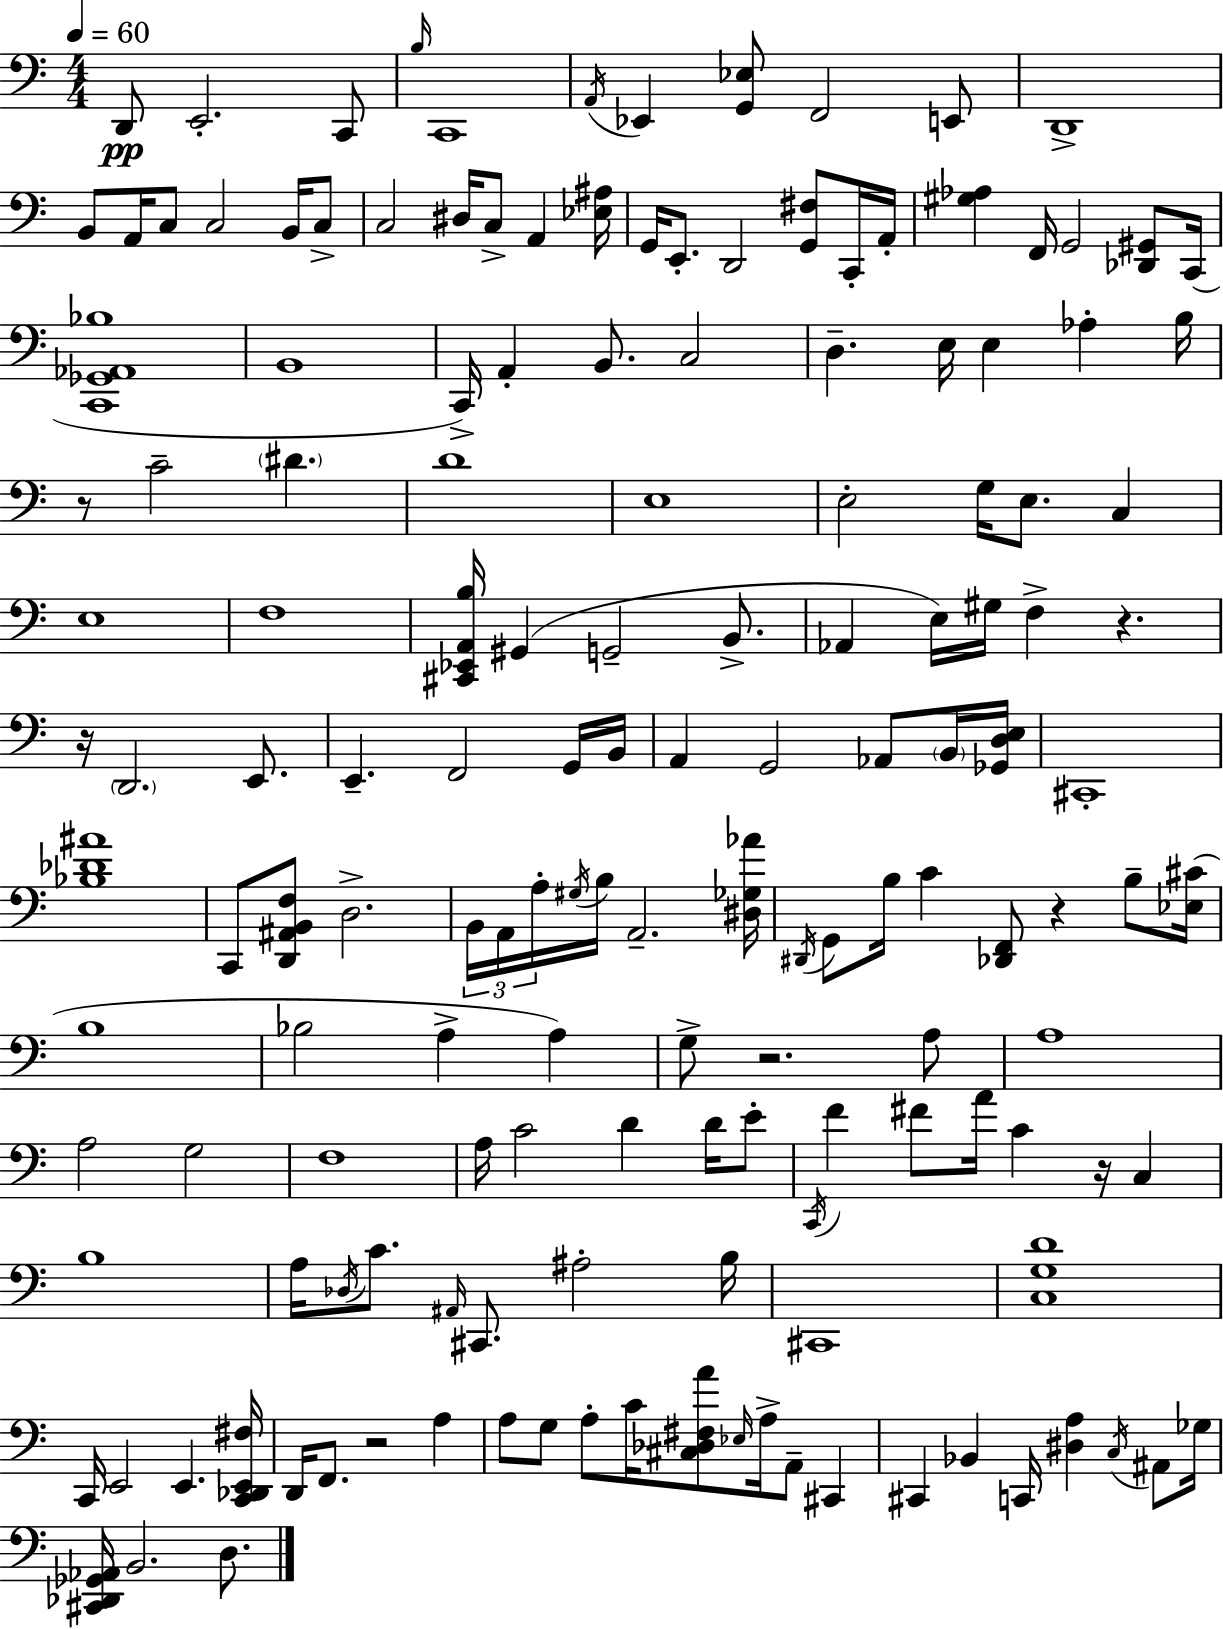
X:1
T:
M:4/4
L:1/8
Q:1/4=60
K:C clef=bass
!pp!D,, .E,,6 C,, | {B,/2} C,,8 | {/A,,/2} _E,,2 [G,,_E,] F,,4 =E,, | !accent!D,,8 |
B,, A,,/2 C, C,4 B,,/2 !accent!C, | C,4 ^D,/2 !accent!C, A,,2 [_E,^A,]/2 | G,,/2 .E,,3/2 D,,4 [G,,^F,] .C,,/2 .A,,/2 | [^G,_A,]2 F,,/2 =G,,4 [_D,,^G,,] (C,,/2 |
[C,,_G,,_A,,_B,]8 | B,,8 | !accent!C,,/2) .A,,2 B,,3/2 C,4 | !tenuto!D,3 E,/2 E,2 ._A,2 B,/2 |
z !tenuto!C4 ^D3 | D8 | E,8 | .E,4 G,/2 E,3/2 C,2 |
E,8 | F,8 | [^C,,_E,,A,,B,]/2 (^G,,2 !tenuto!=G,,4 !accent!B,,3/2 | _A,,2 E,/2) ^G,/2 !accent!F,2 z3 |
z/2 D,,6 E,,3/2 | !tenuto!E,,3 F,,4 G,,/2 B,,/2 | A,,2 G,,4 _A,, B,,/2 [_G,,D,E,]/2 | .^C,,8 |
[_B,_D^A]8 | C,, [D,,^A,,B,,F,] !accent!D,6 | (3B,,/2 A,,/2 .A,/2 {/^G,/2} B,/2 !tenuto!A,,6 [^D,_G,_A]/2 | {/^D,,/2} G,, B,/2 C2 [_D,,F,,] z2 !tenuto!B, ([_E,^C]/2 |
B,8 | _B,4 !accent!A,2 A,2) | !accent!G, z6 A, | A,8 |
A,4 G,4 | F,8 | A,/2 C4 D2 D/2 .E | {/C,,/2} F2 ^F A/2 C2 z/2 C,2 |
B,8 | A,/2 {/_D,/2} C3/2 {^A,,/2} ^C,,3/2 .^A,4 B,/2 | ^C,,8 | [C,G,D]8 |
C,,/2 E,,4 E,,3 [C,,_D,,E,,^F,]/2 | D,,/2 F,,3/2 z4 A,2 | A, G, .A, C/2 [^C,_D,^F,A] {_E,/2} !accent!A,/2 !tenuto!A,, ^C,,2 | ^C,,2 _B,,2 =C,,/2 [^D,A,]2 {/=C,/2} ^A,, _G,/2 |
[^C,,_D,,_G,,_A,,]/2 B,,6 =D,3/2 |]